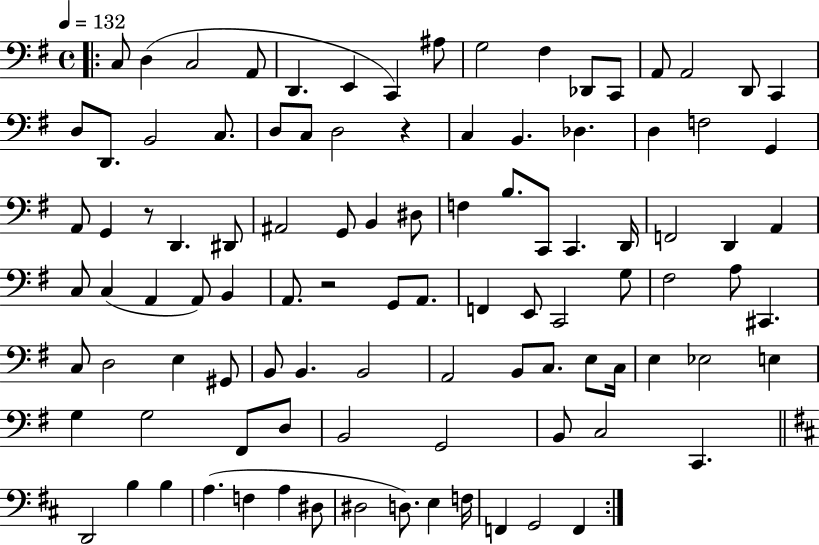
C3/e D3/q C3/h A2/e D2/q. E2/q C2/q A#3/e G3/h F#3/q Db2/e C2/e A2/e A2/h D2/e C2/q D3/e D2/e. B2/h C3/e. D3/e C3/e D3/h R/q C3/q B2/q. Db3/q. D3/q F3/h G2/q A2/e G2/q R/e D2/q. D#2/e A#2/h G2/e B2/q D#3/e F3/q B3/e. C2/e C2/q. D2/s F2/h D2/q A2/q C3/e C3/q A2/q A2/e B2/q A2/e. R/h G2/e A2/e. F2/q E2/e C2/h G3/e F#3/h A3/e C#2/q. C3/e D3/h E3/q G#2/e B2/e B2/q. B2/h A2/h B2/e C3/e. E3/e C3/s E3/q Eb3/h E3/q G3/q G3/h F#2/e D3/e B2/h G2/h B2/e C3/h C2/q. D2/h B3/q B3/q A3/q. F3/q A3/q D#3/e D#3/h D3/e. E3/q F3/s F2/q G2/h F2/q